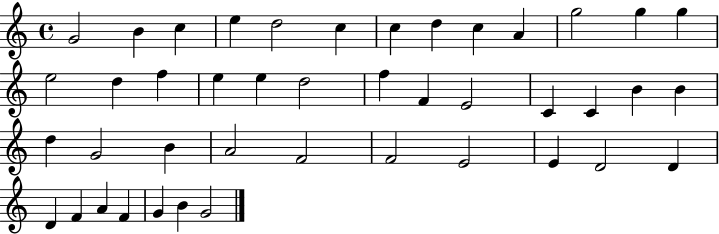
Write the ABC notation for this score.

X:1
T:
M:C
L:1/8
K:C
G4 B2 c2 | e2 d4 c2 | c2 d2 c2 A2 | g4 g2 g2 |
e4 d2 f2 | e2 e2 d4 | f2 F2 E4 | C2 C2 B2 B2 |
d2 G4 B2 | A4 F4 | F4 E4 | E2 D4 D2 |
D2 F2 A2 F2 | G2 B2 G4 |]